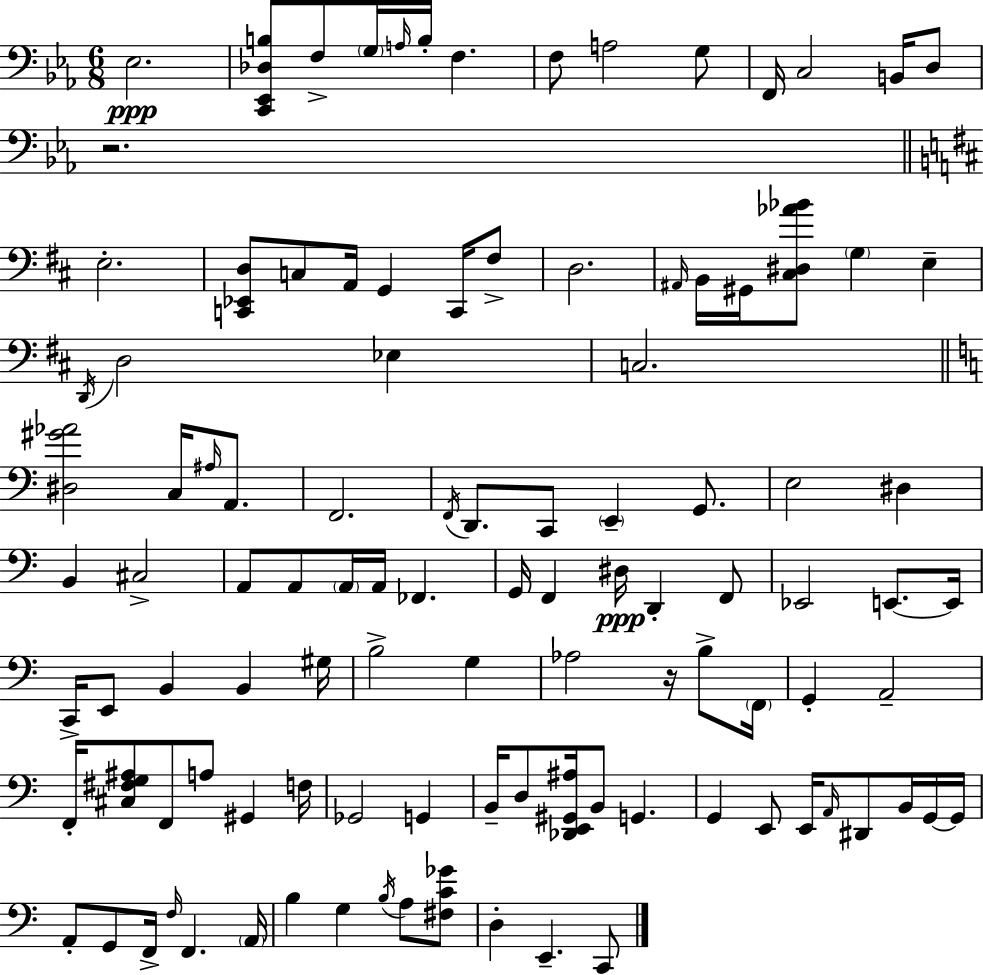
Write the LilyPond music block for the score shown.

{
  \clef bass
  \numericTimeSignature
  \time 6/8
  \key ees \major
  ees2.\ppp | <c, ees, des b>8 f8-> \parenthesize g16 \grace { a16 } b16-. f4. | f8 a2 g8 | f,16 c2 b,16 d8 | \break r2. | \bar "||" \break \key d \major e2.-. | <c, ees, d>8 c8 a,16 g,4 c,16 fis8-> | d2. | \grace { ais,16 } b,16 gis,16 <cis dis aes' bes'>8 \parenthesize g4 e4-- | \break \acciaccatura { d,16 } d2 ees4 | c2. | \bar "||" \break \key c \major <dis gis' aes'>2 c16 \grace { ais16 } a,8. | f,2. | \acciaccatura { f,16 } d,8. c,8 \parenthesize e,4-- g,8. | e2 dis4 | \break b,4 cis2-> | a,8 a,8 \parenthesize a,16 a,16 fes,4. | g,16 f,4 dis16\ppp d,4-. f,8 | ees,2 e,8.~ e,16 | \break c,16-> e,8 b,4 b,4 gis16 | b2-> g4 | aes2 r16 b8-> \parenthesize f,16 | g,4-. a,2-- | \break f,16-. <cis fis g ais>8 f,8 a8 gis,4 f16 | ges,2 g,4 | b,16-- d8 <des, e, gis, ais>16 b,8 g,4. | g,4 e,8 e,16 \grace { a,16 } dis,8 b,16 g,16~ g,16 | \break a,8-. g,8 f,16-> \grace { f16 } f,4. \parenthesize a,16 | b4 g4 \acciaccatura { b16 } a8 <fis c' ges'>8 | d4-. e,4.-- c,8 | \bar "|."
}